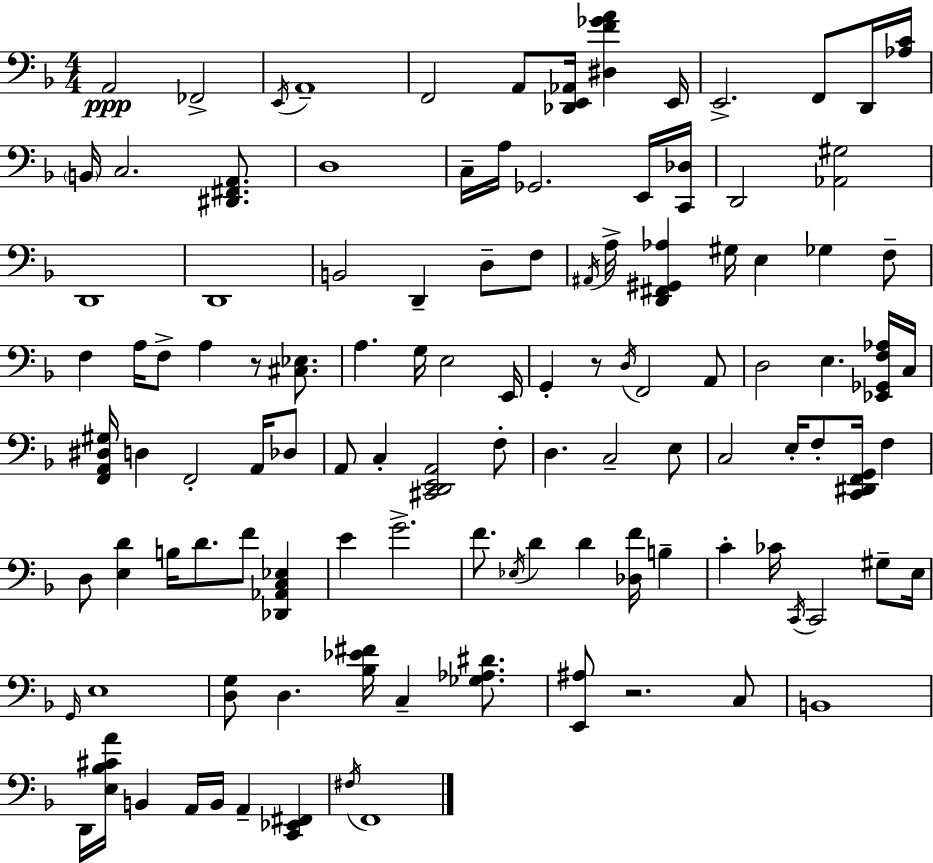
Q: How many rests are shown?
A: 3